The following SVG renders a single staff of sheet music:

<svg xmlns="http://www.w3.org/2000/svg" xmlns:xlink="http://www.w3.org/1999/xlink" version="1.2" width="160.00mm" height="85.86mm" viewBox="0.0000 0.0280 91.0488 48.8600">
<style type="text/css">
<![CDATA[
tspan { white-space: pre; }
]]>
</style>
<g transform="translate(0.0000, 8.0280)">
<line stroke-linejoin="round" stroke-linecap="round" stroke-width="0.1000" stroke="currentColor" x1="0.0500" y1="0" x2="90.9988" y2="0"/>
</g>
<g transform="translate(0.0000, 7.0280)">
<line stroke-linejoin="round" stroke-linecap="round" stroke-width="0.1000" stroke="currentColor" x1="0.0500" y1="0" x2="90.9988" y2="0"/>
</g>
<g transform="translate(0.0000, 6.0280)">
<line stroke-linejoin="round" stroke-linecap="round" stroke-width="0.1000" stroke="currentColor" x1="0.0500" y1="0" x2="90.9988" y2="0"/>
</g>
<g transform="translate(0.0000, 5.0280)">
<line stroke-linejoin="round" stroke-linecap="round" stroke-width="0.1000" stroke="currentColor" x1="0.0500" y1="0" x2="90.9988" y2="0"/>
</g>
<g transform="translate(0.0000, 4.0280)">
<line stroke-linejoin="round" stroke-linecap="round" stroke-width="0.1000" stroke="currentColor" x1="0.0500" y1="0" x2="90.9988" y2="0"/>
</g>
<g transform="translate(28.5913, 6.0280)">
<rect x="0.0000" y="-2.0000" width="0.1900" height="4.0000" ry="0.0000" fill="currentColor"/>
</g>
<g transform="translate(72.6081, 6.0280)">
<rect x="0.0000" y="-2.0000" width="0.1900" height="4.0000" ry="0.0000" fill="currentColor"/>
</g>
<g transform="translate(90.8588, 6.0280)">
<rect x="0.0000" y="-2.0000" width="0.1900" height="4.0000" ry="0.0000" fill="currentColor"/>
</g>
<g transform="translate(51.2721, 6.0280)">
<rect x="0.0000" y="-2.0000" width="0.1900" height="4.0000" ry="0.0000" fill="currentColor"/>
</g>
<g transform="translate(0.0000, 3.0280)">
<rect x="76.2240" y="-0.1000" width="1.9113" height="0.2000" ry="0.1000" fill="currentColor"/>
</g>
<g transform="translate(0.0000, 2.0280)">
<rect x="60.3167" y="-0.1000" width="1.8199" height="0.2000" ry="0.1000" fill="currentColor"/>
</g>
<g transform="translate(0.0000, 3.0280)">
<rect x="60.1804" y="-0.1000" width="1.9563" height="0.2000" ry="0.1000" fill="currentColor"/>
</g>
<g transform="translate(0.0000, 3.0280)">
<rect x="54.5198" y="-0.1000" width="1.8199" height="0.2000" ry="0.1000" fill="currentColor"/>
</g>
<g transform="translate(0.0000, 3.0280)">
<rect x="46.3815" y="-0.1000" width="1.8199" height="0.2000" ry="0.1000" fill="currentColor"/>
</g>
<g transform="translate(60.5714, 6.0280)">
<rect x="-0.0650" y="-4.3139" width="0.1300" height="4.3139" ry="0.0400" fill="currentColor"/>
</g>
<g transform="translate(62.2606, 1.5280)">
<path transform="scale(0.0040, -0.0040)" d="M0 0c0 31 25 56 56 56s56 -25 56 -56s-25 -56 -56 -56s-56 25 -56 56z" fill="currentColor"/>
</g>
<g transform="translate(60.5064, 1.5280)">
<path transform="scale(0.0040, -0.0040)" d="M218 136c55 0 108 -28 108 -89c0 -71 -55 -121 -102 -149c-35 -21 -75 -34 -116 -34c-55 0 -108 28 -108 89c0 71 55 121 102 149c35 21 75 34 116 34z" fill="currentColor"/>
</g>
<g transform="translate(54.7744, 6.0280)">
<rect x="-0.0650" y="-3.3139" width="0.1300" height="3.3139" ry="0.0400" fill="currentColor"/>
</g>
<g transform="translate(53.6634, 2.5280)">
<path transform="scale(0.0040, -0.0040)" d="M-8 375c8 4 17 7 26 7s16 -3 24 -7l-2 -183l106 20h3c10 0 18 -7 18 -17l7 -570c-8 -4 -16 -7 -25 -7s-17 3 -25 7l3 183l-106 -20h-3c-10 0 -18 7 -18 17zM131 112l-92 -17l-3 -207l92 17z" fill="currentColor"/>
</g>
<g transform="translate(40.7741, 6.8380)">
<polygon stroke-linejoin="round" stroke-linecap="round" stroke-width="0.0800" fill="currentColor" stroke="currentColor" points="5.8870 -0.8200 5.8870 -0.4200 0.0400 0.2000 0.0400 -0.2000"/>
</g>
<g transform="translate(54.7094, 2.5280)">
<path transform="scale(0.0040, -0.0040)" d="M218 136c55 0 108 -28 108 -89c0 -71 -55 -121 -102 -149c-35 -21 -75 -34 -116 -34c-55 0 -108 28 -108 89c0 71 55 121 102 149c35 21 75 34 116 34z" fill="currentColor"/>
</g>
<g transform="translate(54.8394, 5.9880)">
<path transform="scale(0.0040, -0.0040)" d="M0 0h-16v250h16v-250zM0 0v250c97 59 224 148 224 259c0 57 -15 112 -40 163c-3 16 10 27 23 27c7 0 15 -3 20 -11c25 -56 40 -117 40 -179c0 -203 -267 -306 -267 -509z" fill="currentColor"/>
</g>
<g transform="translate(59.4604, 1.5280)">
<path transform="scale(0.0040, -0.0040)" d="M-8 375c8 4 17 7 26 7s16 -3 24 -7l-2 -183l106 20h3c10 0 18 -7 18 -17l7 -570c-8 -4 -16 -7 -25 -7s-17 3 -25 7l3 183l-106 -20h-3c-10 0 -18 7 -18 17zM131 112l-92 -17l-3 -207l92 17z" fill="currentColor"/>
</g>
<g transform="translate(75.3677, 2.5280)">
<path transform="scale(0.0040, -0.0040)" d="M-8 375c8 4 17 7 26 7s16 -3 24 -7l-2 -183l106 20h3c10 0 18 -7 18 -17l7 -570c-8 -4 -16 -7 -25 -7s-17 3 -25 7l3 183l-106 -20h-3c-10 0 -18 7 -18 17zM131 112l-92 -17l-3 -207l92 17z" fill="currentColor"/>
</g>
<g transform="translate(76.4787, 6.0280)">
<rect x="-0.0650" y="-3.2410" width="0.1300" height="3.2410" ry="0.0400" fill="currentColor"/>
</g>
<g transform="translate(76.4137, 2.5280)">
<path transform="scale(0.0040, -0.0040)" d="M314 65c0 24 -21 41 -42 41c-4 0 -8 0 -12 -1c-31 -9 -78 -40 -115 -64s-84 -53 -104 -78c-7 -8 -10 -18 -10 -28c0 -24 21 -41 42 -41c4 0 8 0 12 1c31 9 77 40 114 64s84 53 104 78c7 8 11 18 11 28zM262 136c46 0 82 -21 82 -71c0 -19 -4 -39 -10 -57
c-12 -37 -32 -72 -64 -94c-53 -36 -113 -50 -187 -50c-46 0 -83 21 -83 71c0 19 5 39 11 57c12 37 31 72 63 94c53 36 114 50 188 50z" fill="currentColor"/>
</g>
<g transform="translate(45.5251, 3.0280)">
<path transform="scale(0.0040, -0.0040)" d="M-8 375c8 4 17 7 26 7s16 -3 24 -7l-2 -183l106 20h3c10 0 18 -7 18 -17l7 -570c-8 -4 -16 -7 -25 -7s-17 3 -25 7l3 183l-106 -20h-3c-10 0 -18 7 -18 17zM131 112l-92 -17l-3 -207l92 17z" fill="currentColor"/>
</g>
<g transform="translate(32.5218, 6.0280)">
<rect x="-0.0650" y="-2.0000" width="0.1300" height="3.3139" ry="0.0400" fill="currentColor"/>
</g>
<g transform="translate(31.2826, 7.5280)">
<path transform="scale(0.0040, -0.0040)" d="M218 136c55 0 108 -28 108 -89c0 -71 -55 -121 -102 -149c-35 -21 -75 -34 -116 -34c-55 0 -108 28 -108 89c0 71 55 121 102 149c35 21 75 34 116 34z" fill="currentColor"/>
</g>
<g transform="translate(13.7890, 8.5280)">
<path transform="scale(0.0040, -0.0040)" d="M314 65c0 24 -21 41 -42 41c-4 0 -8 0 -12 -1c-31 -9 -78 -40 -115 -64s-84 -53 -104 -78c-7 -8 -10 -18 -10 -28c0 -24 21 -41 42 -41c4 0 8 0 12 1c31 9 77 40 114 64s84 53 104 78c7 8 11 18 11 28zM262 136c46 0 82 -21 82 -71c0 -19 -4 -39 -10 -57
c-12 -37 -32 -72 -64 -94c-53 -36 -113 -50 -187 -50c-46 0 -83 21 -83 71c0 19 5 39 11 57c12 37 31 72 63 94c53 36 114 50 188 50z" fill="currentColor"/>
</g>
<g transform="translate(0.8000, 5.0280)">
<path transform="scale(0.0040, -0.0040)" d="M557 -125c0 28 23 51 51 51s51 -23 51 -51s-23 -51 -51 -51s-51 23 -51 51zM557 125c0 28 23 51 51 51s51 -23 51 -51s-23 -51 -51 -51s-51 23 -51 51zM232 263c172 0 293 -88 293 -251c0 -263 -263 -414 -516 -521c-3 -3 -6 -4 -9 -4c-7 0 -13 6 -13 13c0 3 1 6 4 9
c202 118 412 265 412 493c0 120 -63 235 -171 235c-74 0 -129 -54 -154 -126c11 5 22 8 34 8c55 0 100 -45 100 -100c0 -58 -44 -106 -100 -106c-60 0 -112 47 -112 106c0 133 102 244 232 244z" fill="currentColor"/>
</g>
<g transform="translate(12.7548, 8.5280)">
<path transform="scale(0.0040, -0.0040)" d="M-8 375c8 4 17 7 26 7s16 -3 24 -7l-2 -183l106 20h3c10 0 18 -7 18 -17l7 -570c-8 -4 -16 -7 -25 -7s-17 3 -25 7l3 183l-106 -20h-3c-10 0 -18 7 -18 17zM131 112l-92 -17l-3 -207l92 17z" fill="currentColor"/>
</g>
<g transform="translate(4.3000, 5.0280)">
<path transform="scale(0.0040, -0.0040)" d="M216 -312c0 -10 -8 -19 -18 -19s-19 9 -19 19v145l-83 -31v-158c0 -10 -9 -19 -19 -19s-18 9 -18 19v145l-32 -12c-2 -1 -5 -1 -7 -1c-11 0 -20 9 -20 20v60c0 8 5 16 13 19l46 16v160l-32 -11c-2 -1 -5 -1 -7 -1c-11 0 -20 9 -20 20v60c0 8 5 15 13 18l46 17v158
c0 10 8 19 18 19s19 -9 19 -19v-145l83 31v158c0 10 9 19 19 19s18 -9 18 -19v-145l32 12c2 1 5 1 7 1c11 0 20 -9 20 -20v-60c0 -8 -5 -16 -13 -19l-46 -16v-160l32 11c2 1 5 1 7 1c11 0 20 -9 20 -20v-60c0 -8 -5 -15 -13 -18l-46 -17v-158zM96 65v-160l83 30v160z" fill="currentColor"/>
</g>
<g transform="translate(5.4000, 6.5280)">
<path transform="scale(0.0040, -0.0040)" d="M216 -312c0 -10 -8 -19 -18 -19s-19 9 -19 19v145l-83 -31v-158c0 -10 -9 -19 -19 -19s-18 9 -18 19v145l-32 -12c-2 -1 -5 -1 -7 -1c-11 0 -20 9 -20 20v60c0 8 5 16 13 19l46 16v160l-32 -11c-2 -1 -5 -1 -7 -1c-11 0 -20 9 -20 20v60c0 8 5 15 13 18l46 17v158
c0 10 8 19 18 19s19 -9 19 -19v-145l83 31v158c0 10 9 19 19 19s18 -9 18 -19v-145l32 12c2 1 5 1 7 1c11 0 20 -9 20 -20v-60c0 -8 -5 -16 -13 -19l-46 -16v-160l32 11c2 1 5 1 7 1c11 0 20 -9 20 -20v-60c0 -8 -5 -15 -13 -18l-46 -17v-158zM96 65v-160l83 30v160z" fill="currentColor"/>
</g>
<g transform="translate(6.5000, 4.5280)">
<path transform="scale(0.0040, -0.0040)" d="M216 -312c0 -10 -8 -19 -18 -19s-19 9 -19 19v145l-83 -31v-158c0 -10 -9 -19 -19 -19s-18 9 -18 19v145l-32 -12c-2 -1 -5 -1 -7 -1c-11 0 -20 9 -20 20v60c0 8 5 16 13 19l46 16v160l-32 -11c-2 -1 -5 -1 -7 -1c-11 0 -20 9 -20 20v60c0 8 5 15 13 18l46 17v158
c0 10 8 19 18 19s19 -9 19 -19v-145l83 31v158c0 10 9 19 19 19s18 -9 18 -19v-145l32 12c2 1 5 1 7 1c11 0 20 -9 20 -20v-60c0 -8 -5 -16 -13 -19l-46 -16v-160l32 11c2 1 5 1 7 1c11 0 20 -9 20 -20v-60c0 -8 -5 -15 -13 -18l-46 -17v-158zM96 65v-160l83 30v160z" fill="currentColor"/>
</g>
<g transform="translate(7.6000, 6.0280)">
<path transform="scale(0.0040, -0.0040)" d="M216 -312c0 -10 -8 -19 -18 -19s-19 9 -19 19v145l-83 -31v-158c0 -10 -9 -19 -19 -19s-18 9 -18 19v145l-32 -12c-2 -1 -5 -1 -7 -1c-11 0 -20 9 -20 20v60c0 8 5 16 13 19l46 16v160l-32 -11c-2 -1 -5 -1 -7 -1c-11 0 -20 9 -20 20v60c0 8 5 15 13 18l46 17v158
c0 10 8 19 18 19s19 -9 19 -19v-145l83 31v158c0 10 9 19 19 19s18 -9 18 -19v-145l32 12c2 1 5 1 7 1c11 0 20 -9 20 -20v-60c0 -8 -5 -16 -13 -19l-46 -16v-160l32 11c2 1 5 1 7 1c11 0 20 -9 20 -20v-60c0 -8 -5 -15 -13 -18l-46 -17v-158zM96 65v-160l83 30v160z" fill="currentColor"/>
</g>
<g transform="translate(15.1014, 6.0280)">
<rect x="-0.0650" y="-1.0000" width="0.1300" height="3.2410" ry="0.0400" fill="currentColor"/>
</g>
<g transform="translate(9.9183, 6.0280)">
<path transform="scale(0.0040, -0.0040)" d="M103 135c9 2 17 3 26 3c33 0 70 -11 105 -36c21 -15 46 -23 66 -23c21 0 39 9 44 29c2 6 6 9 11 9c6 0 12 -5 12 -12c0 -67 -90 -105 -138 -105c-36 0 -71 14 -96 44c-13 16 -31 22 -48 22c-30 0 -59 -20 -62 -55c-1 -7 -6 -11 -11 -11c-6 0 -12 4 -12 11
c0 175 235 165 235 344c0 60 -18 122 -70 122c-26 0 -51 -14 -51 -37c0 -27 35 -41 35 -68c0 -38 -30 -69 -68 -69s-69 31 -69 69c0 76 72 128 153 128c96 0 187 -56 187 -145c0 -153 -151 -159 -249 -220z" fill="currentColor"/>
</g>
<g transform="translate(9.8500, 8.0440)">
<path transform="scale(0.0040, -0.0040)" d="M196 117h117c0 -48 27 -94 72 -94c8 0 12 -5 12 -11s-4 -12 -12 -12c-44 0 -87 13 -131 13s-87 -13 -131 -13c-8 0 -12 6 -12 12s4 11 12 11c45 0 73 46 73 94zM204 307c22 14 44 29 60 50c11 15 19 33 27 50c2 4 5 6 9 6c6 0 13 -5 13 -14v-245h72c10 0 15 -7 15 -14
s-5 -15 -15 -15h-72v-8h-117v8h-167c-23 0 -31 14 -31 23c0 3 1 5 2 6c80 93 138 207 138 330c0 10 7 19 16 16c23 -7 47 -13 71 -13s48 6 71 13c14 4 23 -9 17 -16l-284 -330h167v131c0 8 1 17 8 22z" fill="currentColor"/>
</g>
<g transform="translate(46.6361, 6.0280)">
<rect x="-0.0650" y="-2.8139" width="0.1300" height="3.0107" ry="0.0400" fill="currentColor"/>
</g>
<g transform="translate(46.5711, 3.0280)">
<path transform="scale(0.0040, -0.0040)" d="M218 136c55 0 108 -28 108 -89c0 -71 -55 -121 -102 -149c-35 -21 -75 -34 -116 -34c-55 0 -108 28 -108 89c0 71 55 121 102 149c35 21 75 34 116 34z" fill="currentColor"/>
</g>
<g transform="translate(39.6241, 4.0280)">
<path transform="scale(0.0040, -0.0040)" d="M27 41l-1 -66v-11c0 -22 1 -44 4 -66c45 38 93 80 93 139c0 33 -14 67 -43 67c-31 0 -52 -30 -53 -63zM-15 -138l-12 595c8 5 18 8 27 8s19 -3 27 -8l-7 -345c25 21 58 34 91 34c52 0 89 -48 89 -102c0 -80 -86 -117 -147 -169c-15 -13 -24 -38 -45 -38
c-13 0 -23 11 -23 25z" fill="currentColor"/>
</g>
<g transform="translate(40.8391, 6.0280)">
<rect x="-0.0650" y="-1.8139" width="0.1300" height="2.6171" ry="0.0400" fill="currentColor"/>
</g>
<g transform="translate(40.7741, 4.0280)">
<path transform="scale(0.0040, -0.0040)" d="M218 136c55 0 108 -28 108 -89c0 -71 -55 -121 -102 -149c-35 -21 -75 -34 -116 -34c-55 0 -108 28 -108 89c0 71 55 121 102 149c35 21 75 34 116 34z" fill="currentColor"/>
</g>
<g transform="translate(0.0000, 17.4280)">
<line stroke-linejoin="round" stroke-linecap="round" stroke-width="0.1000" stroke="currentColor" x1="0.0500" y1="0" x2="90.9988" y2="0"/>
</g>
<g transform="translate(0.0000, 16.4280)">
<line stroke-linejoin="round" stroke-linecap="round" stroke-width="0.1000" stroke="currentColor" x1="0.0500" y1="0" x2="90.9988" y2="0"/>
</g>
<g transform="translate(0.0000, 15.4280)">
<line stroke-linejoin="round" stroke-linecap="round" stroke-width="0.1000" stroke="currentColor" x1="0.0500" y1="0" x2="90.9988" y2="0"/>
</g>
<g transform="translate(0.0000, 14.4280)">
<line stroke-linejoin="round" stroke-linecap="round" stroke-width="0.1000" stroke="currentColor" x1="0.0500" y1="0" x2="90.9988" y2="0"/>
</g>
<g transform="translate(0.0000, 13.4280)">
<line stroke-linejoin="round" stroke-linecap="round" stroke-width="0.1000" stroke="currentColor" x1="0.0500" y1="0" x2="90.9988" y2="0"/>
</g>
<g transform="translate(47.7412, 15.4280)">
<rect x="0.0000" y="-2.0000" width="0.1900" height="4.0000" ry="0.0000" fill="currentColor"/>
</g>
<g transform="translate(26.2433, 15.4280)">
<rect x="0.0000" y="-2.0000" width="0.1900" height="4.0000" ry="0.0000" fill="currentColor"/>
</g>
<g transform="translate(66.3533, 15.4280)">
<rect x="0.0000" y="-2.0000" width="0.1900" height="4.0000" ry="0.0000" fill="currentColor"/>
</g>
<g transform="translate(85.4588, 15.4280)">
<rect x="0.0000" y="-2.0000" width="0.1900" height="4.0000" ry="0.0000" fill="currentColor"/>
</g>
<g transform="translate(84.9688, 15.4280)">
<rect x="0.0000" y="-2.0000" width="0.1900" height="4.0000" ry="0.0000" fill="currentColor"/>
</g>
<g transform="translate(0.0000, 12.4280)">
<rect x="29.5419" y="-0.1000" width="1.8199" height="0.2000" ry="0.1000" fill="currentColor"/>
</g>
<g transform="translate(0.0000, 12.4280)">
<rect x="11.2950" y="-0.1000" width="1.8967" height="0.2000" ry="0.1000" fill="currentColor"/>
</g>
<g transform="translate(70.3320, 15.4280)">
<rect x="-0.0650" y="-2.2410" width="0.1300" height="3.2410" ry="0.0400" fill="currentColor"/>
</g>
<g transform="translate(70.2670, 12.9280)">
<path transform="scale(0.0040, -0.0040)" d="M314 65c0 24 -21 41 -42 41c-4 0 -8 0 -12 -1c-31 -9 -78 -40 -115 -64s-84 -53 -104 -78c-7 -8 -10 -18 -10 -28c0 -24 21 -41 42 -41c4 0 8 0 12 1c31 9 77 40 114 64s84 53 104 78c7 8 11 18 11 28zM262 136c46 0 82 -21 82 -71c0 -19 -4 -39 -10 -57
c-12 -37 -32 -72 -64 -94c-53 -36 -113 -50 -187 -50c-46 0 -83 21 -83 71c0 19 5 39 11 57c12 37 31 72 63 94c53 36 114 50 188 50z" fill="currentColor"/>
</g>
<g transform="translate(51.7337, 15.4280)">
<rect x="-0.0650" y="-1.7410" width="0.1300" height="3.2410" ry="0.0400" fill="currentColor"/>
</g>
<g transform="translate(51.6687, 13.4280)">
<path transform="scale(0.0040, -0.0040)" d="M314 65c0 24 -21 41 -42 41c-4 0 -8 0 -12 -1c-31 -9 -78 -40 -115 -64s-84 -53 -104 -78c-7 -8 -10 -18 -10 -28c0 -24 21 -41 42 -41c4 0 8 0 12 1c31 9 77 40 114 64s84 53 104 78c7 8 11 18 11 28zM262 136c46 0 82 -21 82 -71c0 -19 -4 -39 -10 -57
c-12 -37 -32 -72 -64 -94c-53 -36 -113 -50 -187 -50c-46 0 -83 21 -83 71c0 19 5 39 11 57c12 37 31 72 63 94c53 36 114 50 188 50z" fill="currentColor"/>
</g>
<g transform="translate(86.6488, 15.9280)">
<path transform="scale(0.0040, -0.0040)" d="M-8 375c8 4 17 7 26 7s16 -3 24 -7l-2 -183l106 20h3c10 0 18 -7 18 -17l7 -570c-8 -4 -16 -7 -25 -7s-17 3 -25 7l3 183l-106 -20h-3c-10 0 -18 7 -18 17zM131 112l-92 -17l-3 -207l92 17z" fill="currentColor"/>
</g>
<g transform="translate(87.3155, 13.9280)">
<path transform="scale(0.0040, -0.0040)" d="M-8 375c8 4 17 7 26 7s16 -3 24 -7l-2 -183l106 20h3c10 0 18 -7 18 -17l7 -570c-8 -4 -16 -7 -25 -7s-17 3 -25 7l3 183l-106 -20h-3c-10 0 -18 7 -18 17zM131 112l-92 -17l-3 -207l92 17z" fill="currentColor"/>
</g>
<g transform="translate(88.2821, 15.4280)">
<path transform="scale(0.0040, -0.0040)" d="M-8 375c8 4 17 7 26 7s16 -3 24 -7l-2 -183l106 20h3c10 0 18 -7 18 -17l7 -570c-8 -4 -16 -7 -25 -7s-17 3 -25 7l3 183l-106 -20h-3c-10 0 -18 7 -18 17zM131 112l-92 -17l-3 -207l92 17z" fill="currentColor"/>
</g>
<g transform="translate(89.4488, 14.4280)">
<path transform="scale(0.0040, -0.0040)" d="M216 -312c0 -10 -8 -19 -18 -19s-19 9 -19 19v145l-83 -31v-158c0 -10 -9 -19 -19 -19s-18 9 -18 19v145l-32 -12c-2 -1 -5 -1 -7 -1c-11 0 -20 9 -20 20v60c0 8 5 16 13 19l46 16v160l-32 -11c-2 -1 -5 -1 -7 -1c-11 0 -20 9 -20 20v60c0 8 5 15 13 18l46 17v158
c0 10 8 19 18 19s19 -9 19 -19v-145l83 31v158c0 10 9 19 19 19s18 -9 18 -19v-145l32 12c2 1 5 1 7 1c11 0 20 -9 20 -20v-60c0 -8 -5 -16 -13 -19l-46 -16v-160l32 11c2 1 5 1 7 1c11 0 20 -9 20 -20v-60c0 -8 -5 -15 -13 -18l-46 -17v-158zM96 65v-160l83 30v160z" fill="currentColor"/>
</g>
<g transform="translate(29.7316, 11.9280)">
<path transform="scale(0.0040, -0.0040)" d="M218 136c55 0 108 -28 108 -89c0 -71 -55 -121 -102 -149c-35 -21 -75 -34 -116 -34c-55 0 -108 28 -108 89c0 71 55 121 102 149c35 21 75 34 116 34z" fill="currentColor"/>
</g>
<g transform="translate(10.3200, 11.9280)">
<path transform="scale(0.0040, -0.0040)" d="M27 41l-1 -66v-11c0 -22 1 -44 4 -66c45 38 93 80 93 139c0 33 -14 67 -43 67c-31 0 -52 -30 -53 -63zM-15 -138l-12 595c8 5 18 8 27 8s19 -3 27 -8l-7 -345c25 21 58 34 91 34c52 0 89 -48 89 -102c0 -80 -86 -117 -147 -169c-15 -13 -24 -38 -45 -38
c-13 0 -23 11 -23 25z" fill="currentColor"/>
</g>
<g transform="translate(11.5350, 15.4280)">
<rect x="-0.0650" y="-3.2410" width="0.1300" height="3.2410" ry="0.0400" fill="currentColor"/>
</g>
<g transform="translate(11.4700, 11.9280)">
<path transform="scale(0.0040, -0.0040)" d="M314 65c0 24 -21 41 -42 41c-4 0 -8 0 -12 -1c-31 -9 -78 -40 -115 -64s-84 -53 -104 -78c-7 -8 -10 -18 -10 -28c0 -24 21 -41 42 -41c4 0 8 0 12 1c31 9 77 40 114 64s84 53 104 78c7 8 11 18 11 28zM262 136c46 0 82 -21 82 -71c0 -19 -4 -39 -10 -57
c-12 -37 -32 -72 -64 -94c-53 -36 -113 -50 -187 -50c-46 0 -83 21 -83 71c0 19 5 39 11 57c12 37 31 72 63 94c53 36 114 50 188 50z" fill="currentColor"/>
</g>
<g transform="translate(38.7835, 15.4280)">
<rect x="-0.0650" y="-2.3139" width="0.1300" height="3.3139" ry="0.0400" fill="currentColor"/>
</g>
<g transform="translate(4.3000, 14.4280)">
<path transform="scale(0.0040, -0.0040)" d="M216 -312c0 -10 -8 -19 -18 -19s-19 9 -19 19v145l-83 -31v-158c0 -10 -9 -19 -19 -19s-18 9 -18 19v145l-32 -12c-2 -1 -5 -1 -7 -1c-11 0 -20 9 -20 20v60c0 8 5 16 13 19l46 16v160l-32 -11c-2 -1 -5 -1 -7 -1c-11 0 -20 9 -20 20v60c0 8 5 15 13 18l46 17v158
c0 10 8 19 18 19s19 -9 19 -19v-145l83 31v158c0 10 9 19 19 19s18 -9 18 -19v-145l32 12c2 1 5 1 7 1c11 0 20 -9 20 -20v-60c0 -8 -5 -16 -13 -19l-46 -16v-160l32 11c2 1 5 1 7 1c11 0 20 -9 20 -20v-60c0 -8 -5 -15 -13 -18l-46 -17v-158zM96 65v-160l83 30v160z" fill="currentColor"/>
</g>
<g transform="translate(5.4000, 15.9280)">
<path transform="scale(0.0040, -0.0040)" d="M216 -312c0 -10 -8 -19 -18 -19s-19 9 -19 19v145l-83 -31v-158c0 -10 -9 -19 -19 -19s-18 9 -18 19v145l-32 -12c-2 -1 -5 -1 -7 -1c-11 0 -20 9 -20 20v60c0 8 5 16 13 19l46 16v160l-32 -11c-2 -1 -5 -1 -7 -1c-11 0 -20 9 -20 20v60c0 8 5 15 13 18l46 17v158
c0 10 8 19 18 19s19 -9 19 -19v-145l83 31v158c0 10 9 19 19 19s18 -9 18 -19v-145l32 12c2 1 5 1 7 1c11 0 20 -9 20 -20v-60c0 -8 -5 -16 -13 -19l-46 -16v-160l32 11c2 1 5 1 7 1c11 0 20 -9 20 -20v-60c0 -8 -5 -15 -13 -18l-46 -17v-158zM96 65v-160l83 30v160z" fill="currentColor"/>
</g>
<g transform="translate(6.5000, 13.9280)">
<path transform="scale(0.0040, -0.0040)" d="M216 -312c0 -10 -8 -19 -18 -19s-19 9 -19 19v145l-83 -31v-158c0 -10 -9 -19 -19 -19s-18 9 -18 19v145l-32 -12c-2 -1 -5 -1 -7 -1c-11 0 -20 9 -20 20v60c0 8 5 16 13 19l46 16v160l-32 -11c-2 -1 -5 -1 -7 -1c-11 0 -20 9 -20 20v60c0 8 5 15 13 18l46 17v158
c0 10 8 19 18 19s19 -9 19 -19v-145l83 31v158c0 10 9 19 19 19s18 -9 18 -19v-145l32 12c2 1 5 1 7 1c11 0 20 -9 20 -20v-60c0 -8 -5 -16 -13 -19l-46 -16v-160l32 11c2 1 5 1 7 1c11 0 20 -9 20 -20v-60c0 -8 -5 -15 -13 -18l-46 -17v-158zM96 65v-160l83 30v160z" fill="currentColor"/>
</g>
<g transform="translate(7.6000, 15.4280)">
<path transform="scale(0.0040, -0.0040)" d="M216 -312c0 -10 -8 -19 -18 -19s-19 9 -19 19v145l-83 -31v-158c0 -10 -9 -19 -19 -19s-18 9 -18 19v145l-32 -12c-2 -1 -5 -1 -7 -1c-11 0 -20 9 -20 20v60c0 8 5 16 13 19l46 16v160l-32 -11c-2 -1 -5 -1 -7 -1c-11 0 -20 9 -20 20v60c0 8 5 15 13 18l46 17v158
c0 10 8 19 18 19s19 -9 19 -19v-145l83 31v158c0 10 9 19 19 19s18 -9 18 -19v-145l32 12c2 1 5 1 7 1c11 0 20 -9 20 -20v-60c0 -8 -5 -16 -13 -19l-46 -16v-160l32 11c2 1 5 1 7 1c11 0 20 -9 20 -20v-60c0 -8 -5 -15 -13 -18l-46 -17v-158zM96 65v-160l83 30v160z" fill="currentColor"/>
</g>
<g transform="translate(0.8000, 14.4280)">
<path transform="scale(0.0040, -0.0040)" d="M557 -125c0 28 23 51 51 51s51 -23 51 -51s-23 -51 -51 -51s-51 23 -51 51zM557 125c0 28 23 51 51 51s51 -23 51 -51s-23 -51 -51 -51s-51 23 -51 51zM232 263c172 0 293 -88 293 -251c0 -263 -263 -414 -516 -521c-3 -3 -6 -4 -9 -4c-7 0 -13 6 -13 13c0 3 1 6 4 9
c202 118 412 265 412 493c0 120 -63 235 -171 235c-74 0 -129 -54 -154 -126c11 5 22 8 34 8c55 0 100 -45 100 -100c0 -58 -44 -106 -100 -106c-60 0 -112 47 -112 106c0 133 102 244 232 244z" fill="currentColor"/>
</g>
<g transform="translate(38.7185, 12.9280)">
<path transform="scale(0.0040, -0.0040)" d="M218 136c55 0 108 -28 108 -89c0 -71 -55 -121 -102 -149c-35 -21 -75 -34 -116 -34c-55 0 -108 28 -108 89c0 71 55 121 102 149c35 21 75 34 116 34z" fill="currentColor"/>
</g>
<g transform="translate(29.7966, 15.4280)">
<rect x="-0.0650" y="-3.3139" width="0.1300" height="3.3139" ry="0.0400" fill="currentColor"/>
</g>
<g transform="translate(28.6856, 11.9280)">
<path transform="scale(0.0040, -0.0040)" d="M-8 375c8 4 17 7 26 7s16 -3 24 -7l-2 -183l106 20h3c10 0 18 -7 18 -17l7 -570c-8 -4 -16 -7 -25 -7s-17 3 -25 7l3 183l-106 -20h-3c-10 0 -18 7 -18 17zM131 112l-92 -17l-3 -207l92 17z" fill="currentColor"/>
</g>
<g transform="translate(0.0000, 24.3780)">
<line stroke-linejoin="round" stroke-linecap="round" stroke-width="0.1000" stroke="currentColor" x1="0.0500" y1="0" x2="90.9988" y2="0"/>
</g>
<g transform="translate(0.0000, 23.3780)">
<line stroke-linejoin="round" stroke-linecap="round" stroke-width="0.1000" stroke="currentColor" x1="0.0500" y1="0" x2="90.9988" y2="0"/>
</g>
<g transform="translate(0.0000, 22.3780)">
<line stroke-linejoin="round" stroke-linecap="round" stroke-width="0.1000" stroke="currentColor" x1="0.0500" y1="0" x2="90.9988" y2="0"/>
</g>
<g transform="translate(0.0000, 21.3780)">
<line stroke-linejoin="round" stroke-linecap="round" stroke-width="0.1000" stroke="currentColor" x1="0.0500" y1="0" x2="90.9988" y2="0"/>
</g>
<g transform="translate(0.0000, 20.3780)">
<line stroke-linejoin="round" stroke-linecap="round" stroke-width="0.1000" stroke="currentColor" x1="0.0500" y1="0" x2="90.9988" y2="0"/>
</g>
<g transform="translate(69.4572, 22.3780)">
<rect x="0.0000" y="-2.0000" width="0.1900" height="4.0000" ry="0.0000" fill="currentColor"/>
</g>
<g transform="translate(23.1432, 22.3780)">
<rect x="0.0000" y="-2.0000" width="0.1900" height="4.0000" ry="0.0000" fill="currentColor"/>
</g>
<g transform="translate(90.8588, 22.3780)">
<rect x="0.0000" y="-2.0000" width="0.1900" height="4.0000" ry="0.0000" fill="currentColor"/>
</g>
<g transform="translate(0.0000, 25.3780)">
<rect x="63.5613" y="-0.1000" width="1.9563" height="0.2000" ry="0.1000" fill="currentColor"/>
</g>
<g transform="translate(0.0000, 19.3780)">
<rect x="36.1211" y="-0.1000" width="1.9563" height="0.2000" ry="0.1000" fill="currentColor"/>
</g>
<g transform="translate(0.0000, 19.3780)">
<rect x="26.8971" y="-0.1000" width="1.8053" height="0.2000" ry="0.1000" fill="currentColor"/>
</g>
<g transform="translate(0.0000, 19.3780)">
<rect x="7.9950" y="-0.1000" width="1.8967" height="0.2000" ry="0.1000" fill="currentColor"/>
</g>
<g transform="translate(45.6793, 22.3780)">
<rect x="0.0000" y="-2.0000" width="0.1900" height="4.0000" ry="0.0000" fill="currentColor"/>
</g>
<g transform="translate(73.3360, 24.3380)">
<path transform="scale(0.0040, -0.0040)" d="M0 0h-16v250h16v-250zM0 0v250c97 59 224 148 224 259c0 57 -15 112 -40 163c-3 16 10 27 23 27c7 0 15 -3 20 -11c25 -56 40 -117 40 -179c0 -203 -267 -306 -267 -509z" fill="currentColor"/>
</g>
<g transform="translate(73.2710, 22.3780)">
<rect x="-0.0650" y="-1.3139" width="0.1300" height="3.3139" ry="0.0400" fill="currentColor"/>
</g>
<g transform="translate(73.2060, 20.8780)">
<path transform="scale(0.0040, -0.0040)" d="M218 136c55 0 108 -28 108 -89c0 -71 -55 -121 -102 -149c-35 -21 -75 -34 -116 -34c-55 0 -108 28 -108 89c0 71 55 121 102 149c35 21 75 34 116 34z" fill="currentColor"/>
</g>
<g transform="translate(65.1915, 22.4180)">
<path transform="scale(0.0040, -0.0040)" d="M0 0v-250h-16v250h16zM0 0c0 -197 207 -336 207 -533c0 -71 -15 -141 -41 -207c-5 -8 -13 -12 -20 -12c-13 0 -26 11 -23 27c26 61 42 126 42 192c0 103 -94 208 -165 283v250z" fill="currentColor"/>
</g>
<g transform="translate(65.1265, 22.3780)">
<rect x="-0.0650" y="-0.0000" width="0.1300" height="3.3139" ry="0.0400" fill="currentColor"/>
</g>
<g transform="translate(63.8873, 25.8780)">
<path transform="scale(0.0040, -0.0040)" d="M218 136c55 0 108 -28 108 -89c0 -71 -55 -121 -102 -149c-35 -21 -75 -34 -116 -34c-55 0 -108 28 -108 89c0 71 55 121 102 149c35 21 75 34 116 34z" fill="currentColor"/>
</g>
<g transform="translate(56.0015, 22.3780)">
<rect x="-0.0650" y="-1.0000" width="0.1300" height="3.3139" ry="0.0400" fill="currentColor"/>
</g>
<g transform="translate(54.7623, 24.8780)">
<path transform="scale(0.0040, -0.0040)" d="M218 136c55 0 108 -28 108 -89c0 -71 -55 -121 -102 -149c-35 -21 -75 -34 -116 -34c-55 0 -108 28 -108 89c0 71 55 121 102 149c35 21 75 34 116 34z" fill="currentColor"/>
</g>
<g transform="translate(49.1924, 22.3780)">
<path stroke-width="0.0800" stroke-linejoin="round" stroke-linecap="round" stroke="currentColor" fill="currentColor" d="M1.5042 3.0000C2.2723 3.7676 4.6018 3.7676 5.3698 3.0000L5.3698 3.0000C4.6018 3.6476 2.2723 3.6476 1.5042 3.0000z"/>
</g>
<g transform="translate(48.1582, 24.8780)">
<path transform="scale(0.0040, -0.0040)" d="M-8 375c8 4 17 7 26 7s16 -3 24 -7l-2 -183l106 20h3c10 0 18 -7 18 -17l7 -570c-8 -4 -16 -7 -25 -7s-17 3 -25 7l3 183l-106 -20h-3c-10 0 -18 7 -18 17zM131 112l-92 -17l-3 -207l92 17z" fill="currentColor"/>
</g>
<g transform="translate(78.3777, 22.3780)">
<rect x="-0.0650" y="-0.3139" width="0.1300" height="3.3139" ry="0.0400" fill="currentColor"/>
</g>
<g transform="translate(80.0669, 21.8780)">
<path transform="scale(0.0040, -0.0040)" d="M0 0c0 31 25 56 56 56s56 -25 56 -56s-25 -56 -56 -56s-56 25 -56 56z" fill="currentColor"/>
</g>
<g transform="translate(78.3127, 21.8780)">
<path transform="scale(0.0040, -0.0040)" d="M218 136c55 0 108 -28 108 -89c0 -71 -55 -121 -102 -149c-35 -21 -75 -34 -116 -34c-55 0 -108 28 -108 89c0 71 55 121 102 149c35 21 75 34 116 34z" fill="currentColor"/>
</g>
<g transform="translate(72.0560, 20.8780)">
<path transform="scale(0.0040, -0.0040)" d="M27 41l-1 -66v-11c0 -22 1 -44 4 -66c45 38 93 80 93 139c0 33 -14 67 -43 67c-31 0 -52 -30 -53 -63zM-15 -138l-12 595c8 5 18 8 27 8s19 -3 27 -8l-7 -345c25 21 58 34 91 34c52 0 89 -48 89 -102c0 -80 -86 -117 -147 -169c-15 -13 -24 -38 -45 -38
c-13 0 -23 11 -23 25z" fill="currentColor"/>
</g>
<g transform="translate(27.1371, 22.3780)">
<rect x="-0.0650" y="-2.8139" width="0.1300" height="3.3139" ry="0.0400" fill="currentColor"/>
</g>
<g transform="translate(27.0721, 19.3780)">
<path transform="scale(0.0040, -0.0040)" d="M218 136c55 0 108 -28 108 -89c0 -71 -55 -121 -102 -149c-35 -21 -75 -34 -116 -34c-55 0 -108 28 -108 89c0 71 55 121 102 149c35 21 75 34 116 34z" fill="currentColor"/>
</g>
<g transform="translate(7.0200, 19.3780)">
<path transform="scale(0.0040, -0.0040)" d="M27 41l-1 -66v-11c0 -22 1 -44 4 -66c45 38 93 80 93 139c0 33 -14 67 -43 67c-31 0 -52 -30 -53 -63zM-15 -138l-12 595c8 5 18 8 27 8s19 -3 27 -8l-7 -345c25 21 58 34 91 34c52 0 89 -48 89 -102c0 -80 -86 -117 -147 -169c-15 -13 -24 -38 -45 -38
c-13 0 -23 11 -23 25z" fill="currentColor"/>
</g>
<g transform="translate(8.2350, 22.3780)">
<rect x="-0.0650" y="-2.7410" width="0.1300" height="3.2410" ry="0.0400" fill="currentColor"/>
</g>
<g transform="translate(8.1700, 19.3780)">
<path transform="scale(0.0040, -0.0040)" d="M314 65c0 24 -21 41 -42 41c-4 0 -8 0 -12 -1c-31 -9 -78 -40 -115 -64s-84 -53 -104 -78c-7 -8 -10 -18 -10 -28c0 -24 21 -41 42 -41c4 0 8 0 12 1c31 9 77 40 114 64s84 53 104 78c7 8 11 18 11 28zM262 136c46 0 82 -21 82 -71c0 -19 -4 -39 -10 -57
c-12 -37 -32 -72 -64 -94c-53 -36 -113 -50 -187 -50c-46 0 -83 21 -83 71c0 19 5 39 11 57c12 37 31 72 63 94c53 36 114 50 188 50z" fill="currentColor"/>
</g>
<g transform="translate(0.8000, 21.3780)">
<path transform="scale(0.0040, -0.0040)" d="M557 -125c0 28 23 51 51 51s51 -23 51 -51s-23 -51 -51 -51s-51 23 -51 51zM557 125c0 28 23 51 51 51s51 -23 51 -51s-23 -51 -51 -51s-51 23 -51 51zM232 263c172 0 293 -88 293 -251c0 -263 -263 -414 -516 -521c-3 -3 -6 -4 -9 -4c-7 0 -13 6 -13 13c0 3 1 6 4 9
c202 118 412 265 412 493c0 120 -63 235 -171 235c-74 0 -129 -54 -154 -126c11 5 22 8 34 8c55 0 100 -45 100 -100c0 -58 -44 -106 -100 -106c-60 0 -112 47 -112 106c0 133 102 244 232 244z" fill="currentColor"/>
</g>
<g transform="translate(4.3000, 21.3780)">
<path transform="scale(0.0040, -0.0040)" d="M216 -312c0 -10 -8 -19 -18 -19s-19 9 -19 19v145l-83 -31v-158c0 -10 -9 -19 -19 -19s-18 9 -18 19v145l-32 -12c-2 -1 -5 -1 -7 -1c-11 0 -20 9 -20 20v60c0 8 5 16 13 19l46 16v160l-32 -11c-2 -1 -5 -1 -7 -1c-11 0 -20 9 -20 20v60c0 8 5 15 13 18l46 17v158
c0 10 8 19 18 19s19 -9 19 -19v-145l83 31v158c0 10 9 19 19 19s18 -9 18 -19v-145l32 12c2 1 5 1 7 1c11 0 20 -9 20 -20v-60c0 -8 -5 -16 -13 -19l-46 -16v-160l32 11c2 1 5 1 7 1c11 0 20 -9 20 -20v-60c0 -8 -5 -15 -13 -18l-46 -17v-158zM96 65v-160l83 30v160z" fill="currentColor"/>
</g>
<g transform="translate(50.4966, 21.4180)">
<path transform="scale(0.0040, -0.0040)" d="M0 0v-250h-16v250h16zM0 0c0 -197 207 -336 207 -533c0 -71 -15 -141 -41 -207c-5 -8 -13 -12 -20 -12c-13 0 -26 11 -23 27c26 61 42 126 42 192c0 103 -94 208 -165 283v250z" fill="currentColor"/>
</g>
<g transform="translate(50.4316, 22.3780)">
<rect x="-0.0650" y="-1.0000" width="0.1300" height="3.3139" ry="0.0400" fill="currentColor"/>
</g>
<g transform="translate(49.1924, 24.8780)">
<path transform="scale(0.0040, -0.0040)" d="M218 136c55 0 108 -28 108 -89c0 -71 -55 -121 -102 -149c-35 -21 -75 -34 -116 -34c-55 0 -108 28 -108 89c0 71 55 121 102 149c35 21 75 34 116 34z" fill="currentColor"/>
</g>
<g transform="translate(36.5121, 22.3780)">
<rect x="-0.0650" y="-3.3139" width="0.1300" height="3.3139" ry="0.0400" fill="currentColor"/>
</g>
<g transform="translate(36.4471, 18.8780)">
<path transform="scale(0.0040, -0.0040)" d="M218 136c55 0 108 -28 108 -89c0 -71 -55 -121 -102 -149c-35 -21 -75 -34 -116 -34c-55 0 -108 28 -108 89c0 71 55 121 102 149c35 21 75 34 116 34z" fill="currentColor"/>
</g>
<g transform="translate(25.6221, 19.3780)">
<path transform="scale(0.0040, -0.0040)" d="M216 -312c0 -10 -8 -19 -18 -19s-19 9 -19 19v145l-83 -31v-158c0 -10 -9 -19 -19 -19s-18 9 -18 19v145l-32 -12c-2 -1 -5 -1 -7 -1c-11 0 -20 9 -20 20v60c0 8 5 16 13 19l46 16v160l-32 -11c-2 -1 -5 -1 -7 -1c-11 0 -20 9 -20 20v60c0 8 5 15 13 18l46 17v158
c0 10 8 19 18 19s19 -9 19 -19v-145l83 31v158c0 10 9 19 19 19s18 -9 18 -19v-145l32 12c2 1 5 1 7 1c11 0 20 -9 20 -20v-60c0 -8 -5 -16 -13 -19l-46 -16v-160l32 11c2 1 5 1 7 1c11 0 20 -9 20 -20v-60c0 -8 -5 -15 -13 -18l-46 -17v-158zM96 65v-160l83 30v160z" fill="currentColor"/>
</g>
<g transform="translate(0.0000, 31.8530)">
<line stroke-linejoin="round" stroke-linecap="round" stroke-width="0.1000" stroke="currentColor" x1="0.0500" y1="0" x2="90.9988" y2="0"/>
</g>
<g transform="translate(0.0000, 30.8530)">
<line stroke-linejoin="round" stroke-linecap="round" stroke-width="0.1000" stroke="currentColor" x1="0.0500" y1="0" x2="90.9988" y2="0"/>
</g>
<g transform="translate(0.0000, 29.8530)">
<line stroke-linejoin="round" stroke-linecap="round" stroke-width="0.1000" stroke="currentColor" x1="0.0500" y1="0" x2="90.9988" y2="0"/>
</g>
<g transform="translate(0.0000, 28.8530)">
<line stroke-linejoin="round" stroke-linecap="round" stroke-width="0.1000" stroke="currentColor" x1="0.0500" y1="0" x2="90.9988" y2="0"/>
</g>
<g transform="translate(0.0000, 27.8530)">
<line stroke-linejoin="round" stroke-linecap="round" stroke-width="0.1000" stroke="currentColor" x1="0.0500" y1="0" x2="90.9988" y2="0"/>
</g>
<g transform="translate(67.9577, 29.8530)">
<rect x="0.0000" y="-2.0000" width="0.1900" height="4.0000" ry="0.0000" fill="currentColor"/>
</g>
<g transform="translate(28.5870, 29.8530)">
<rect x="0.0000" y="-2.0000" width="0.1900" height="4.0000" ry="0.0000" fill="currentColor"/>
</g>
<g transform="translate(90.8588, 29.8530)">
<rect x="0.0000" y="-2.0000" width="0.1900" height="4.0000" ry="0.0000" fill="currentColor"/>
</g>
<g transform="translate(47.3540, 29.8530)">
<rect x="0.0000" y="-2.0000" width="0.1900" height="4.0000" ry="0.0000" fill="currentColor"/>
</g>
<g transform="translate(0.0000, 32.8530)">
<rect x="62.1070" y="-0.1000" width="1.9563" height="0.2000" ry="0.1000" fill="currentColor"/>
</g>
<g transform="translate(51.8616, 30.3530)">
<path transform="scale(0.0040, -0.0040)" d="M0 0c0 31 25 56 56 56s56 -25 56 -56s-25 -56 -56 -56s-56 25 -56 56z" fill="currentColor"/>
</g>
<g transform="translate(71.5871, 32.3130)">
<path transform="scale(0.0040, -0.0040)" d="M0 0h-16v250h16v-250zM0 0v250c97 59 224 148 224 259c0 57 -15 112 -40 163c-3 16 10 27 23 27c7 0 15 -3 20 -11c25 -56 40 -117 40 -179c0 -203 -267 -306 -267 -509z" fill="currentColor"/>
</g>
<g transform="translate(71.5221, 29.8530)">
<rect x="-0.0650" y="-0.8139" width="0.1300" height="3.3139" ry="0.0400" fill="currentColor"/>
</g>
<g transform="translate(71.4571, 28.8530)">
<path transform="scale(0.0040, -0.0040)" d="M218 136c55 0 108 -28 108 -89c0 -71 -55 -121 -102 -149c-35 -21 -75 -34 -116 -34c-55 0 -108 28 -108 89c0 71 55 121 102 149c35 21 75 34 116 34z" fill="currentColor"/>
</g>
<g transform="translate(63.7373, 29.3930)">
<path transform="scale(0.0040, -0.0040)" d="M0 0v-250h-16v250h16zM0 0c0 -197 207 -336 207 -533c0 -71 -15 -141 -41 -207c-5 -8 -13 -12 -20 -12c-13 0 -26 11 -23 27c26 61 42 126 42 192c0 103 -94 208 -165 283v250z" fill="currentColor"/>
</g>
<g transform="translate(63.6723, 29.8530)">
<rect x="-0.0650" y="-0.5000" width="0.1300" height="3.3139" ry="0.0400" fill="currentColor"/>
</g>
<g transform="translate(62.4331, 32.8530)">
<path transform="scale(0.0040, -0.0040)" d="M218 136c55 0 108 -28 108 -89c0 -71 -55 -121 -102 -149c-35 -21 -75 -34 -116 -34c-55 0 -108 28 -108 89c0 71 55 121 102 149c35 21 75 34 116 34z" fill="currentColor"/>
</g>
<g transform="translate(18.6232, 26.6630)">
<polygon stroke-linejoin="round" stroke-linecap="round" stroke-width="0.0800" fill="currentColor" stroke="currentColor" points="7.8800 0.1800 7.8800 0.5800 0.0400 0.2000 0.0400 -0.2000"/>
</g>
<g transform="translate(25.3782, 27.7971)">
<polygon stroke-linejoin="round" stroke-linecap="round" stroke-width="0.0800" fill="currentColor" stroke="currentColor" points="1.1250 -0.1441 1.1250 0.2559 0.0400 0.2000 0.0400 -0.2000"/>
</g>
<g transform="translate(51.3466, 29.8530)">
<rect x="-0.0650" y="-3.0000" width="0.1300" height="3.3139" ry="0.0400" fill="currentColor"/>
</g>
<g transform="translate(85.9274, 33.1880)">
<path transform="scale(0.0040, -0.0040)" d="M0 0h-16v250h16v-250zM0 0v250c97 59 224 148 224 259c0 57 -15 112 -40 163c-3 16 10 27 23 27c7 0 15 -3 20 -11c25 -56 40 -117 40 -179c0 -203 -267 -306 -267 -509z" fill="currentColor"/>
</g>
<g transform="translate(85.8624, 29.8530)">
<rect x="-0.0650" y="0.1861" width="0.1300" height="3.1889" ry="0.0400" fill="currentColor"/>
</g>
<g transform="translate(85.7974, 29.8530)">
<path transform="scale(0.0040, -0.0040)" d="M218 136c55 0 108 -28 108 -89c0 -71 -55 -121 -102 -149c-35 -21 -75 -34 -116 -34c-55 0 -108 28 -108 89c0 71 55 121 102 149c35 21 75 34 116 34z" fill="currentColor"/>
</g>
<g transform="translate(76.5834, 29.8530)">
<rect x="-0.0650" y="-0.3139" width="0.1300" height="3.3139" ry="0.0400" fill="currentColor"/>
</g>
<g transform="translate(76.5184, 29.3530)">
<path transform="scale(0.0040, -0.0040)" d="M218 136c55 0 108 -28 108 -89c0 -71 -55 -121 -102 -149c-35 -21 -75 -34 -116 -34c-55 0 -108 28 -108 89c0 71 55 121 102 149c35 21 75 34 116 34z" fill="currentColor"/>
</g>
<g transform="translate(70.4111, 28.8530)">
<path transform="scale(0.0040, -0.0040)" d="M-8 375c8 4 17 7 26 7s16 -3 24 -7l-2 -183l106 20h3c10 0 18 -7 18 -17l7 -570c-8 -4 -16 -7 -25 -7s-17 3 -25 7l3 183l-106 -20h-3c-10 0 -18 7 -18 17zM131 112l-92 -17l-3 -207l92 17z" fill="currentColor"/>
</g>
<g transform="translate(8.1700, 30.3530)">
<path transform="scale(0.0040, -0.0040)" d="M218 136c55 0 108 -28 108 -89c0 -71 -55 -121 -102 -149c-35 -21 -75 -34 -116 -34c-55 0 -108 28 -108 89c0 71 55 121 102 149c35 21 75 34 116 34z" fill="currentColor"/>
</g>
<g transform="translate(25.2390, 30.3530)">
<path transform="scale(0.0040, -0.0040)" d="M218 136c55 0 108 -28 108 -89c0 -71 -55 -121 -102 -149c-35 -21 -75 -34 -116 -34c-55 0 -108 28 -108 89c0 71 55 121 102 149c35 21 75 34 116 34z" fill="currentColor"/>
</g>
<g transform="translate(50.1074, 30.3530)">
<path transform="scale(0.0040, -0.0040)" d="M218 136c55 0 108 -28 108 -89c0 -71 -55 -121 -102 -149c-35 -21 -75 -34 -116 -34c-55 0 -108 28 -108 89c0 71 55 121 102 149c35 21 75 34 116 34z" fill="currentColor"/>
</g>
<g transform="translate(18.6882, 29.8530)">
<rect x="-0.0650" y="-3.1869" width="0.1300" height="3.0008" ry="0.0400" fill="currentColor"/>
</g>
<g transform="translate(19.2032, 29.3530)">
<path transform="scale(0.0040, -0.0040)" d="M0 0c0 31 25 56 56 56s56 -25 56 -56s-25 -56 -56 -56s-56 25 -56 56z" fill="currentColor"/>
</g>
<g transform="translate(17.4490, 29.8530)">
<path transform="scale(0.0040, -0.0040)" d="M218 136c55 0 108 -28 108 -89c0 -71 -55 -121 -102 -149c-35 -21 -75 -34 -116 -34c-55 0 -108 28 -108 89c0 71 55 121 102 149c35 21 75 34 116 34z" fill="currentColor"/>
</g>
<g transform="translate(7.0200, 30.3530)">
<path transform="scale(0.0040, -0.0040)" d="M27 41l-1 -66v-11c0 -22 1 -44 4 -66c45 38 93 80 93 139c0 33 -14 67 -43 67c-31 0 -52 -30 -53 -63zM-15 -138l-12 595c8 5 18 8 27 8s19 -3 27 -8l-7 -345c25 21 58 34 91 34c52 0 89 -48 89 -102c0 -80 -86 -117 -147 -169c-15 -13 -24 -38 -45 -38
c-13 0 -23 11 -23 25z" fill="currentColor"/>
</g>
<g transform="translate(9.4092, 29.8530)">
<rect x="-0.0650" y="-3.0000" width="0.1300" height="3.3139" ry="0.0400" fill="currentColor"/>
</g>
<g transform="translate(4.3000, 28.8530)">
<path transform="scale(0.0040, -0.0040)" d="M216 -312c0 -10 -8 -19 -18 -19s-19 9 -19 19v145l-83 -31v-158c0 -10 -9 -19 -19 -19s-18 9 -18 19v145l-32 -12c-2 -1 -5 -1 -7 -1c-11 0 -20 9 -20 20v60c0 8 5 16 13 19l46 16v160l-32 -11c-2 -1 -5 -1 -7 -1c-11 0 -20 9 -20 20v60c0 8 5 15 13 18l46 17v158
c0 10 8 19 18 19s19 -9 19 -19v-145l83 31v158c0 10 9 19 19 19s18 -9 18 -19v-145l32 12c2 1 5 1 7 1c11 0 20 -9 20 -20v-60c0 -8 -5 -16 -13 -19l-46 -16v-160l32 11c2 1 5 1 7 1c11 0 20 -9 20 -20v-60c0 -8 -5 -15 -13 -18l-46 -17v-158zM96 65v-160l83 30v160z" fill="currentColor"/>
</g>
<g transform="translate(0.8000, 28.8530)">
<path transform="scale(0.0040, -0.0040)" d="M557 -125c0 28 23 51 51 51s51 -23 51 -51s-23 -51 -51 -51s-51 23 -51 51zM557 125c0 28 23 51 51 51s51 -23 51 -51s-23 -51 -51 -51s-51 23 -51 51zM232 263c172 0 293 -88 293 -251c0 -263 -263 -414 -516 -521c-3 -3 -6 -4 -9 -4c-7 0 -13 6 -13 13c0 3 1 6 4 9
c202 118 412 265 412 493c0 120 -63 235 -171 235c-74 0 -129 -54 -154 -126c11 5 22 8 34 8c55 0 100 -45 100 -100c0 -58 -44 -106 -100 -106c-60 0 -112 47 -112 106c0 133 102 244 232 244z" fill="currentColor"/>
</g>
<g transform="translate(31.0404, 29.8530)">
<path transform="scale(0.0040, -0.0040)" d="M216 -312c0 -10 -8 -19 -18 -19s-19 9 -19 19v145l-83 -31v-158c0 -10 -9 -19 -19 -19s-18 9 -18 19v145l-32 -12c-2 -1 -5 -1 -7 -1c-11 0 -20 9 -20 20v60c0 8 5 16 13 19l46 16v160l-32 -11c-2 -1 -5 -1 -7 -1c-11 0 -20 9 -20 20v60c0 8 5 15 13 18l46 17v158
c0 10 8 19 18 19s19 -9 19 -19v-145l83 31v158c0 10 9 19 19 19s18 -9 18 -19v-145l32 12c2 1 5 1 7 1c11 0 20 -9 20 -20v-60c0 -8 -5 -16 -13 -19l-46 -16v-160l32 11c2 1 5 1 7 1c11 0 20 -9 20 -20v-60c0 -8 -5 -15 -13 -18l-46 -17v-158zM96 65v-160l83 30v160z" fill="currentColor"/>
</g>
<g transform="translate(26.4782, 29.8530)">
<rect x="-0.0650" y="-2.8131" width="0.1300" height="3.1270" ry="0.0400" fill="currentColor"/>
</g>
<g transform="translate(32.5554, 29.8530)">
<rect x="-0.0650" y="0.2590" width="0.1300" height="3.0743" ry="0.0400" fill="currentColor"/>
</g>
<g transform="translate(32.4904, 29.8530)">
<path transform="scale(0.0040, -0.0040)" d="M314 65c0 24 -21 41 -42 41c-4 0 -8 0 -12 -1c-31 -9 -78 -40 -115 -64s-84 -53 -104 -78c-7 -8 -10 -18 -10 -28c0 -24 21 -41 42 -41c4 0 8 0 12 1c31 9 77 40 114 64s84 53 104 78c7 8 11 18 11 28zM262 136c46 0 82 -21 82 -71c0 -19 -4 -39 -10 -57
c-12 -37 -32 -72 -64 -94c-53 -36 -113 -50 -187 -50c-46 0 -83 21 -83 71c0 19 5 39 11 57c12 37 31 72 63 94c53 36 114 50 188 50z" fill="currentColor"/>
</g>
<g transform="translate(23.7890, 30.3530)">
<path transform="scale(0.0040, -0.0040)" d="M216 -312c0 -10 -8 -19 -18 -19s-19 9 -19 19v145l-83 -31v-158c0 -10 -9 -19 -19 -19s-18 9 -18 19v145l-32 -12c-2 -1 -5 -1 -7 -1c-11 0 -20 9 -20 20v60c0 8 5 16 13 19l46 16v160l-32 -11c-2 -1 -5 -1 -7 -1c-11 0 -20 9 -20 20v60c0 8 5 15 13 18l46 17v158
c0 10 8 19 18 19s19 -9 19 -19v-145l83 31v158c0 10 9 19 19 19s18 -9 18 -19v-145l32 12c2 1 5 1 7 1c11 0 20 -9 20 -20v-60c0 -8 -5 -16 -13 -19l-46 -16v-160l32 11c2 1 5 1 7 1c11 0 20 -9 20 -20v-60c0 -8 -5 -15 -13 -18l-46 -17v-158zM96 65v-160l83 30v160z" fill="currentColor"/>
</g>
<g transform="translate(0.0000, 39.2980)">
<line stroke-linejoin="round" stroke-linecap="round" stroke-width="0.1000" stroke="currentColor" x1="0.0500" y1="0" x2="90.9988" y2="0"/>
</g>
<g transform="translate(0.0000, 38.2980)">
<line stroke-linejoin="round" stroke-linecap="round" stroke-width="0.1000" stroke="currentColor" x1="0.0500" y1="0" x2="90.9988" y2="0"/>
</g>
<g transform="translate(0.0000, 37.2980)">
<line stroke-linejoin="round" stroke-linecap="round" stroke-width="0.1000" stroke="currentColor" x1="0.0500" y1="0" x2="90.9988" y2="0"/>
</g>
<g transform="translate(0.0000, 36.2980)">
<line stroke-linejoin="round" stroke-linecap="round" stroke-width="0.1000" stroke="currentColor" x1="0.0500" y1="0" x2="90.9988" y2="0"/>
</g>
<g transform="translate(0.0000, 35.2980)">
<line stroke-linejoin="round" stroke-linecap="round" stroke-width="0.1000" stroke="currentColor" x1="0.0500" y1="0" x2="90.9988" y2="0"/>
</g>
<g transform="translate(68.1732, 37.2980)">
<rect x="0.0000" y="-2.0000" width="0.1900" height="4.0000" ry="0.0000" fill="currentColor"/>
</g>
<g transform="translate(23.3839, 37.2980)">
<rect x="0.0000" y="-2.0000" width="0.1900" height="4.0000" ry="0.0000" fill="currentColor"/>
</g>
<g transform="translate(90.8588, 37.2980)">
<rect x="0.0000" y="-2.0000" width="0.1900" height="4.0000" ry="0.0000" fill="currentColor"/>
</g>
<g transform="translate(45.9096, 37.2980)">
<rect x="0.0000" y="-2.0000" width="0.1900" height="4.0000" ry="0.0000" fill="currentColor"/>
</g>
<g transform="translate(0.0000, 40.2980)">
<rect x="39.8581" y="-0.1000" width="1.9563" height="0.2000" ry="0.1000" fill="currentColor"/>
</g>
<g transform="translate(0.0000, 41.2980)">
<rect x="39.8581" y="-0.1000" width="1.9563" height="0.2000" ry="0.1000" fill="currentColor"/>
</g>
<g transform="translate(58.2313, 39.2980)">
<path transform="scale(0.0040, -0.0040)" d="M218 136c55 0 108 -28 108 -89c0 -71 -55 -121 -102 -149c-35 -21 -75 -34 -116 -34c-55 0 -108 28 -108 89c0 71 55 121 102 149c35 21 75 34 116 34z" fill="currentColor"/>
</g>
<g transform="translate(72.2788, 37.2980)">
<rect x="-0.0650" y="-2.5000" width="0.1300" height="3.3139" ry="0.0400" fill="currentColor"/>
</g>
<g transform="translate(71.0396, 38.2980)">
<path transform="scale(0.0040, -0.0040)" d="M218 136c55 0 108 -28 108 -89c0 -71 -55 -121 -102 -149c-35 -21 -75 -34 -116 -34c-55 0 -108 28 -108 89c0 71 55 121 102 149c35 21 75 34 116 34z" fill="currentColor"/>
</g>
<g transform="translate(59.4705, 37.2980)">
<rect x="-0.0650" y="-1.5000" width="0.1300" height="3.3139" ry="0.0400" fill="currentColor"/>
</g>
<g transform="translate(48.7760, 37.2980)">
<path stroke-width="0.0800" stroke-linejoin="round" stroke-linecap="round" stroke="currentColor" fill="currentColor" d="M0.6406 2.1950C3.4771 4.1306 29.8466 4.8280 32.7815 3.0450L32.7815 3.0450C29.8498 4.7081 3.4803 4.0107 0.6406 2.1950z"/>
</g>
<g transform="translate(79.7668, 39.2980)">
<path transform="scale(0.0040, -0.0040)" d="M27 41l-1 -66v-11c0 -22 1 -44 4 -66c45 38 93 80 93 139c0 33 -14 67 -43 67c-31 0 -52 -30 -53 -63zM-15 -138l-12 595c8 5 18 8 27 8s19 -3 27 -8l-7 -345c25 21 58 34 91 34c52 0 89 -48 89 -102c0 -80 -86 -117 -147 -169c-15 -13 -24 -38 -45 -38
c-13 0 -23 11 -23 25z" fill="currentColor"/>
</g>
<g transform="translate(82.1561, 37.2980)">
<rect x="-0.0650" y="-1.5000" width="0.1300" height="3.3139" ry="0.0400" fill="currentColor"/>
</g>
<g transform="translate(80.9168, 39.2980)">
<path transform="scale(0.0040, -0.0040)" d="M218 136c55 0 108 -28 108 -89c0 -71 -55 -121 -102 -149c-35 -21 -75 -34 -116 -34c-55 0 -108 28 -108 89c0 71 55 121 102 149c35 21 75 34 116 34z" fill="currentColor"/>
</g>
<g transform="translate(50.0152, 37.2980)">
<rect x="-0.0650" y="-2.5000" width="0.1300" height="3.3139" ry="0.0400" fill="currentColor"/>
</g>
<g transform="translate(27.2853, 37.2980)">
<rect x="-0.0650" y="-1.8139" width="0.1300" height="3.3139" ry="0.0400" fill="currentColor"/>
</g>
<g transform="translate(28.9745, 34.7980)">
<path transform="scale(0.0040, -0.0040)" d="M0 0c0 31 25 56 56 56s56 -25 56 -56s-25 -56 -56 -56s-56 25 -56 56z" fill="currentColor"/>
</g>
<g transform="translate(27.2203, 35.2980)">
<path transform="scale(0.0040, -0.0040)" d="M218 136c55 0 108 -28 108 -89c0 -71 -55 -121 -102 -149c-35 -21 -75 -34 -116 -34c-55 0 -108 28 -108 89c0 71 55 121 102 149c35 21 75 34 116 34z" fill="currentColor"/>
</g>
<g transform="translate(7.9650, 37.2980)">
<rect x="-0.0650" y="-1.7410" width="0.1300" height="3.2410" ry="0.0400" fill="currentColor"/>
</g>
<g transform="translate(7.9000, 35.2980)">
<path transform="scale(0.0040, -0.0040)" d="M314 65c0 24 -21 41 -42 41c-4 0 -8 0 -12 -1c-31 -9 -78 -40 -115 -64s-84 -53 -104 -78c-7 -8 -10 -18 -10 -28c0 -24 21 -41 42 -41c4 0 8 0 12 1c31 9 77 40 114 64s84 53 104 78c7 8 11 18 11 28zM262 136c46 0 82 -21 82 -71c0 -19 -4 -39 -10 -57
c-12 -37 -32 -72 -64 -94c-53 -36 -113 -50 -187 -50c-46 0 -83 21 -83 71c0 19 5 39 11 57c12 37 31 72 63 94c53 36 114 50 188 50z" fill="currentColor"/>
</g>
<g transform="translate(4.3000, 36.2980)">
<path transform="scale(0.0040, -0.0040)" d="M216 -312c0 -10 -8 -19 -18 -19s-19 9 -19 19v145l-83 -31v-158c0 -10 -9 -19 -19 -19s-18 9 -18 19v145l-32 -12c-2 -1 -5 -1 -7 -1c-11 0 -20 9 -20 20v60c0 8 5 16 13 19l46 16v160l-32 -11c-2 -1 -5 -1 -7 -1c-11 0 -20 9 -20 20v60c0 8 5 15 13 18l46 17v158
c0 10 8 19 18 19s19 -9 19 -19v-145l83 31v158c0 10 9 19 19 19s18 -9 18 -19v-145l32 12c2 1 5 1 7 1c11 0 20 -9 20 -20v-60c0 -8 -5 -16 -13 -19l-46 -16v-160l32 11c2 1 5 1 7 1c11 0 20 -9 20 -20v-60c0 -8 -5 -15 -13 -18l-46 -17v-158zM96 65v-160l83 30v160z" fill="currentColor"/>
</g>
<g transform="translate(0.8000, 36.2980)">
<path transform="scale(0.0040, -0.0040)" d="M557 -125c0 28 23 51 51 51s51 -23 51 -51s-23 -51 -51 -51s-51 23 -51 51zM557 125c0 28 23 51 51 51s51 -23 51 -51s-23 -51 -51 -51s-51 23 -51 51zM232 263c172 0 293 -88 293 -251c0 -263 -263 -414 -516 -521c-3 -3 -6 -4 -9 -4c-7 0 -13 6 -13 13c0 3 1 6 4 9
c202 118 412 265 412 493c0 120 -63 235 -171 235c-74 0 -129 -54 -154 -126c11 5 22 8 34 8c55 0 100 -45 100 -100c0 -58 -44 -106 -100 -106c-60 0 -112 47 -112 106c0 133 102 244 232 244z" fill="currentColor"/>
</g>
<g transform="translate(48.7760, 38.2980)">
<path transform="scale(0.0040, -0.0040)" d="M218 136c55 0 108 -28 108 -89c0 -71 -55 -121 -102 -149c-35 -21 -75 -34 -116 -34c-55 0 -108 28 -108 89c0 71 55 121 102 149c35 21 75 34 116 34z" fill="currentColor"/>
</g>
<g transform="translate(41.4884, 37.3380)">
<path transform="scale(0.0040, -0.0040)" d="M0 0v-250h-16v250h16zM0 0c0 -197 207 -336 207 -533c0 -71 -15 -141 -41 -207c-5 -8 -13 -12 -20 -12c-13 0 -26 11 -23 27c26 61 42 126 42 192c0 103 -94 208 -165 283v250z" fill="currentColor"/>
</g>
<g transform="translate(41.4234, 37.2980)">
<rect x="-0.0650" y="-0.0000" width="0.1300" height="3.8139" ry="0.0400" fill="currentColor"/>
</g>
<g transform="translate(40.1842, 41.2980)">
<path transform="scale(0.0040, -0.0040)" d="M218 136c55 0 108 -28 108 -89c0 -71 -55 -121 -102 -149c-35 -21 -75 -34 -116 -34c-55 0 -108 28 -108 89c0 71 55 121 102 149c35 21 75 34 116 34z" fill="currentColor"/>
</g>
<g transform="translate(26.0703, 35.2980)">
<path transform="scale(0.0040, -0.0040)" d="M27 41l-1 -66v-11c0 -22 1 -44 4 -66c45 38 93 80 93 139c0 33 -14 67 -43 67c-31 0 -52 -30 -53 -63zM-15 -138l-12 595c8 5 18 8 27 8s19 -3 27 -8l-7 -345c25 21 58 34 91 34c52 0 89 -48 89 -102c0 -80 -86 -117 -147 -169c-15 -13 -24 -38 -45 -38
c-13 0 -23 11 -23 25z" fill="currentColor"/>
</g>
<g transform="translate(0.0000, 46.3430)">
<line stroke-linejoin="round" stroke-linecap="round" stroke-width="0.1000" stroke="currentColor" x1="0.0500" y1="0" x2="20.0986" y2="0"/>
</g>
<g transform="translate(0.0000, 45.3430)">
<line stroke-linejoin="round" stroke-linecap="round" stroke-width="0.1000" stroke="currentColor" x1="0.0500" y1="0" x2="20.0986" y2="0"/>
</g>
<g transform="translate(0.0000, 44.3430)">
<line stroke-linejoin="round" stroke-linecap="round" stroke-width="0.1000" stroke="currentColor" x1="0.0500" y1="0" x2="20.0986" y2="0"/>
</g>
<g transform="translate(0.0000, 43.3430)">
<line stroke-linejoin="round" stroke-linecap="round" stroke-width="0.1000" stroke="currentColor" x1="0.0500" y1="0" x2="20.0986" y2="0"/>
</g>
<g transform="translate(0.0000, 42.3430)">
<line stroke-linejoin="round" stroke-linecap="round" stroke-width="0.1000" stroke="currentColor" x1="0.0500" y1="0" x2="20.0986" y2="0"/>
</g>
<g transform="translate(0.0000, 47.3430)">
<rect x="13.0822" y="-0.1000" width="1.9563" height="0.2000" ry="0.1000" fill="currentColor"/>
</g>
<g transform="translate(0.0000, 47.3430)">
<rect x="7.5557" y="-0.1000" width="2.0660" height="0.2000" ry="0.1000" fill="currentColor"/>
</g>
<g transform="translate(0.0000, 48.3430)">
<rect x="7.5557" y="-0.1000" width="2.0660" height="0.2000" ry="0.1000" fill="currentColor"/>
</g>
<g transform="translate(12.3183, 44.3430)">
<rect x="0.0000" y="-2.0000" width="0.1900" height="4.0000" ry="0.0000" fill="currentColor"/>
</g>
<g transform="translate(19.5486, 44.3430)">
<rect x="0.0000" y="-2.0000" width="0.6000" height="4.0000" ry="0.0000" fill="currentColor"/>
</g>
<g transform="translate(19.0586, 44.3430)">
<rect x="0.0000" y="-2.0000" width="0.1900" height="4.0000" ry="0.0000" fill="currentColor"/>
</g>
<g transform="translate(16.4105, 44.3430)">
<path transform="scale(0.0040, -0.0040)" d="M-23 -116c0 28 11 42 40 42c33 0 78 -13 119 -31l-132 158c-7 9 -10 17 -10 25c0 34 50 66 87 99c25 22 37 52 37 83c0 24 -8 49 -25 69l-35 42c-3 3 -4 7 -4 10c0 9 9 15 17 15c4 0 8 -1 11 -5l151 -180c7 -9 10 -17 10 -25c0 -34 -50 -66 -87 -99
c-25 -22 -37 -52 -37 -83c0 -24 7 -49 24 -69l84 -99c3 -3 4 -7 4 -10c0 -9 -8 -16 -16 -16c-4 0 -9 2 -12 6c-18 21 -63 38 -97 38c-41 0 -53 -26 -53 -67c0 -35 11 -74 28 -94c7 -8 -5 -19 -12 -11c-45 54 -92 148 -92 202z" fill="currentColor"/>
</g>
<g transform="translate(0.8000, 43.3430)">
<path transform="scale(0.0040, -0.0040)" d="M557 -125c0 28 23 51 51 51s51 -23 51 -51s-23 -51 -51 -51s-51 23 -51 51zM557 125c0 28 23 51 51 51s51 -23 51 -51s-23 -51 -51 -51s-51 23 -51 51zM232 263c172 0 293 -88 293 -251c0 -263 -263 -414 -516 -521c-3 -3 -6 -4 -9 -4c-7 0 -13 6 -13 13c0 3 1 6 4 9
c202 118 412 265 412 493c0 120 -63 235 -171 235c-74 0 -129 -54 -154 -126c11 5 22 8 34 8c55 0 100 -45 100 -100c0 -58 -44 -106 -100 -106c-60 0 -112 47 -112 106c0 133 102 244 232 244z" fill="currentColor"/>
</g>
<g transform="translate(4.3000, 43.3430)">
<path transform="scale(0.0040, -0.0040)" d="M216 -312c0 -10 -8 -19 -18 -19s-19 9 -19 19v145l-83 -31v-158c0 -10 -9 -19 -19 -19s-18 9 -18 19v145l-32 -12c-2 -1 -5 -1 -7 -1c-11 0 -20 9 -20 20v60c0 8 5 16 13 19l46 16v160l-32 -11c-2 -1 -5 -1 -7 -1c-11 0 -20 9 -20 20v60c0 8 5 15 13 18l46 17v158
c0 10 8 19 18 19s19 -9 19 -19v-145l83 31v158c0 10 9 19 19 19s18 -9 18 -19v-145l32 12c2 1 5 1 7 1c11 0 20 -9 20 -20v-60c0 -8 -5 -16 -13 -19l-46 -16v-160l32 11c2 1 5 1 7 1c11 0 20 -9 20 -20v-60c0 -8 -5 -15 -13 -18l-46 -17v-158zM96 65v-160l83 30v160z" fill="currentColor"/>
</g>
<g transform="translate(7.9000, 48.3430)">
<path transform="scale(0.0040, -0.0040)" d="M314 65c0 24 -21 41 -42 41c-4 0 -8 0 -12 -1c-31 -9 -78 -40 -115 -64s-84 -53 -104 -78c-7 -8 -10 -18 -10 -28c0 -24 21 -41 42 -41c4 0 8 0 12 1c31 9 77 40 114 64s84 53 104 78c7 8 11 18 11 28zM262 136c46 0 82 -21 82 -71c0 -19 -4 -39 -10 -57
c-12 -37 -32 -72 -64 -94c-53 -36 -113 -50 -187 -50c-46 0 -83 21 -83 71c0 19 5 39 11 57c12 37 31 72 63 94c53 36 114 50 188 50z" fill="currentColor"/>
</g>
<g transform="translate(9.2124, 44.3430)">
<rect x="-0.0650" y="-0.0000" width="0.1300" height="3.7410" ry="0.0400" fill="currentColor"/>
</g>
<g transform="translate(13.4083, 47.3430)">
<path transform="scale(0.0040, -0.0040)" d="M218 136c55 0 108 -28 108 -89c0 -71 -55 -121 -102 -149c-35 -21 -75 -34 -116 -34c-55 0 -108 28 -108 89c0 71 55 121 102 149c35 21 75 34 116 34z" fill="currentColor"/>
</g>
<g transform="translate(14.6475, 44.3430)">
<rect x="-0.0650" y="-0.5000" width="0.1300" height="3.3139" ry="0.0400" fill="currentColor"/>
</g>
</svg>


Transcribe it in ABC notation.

X:1
T:
M:2/4
L:1/8
K:E clef=bass
=F,,4 | A,,2 _A, =C | =D =F3 | =D4 |
_D4 | =D2 B,2 | A,4 | B,4 ||
K:G clef=bass
_C4 | ^C2 D2 | =F,,- =F,,2 D,, | _G, E,3 |
_C,2 D,3/2 ^C,/2 | ^D,4 | C,3 E,, | =F, E,2 D, |
A,4 | _A,3 C,, | (B,,2 G,,2 | B,,2 _G,,2) |
C,,4 | E,,2 z2 |]